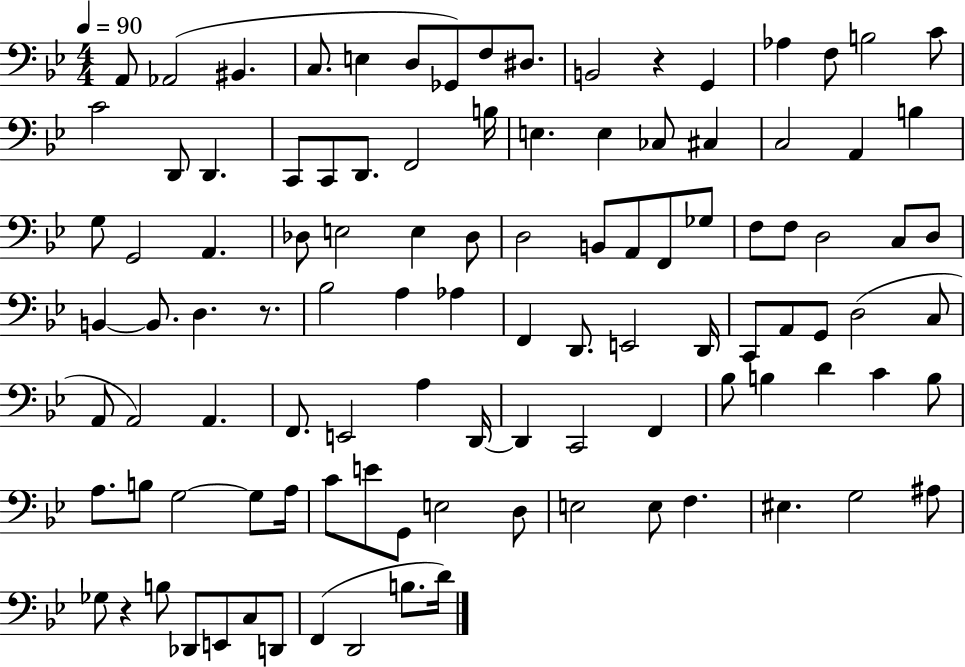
X:1
T:
M:4/4
L:1/8
Q:1/4=90
K:Bb clef=bass
A,, (_A,,4 ^B,,3 | C,3/2 =E,2 D, _G,,) F, ^D,3/2 | =B,,4 z2 G,,2 | _A,2 F, =B,4 C |
C4 D,, D,,3 | C,, C,, D,,3/2 F,,4 =B,/2 | =E,3 =E,2 _C, ^C,2 | C,4 A,,2 =B,2 |
G, G,,4 A,,3 | _D, =E,4 =E,2 _D, | D,4 =B,, A,, F,, _G, | F, F, D,4 C, D, |
=B,,2- =B,,3/2 D,3 z3/2 | B,4 A,2 _A,2 | F,,2 D,,3/2 =E,,4 D,,/2 | C,, A,, G,, (D,4 C, |
A,, A,,4) A,,3 | F,,3/2 =E,,4 A,2 D,,/2- | D,,2 C,,4 F,,2 | B, =B,2 D2 C2 =B, |
A,3/2 =B, G,4- G, A,/2 | C =E G,, =E,4 D, | =E,4 =E, F,3 | ^E,3 G,4 ^A, |
_G, z2 =B, _D,, =E,, C, =D,, | (F,,2 D,,4 =B,3/2 D/2) |]